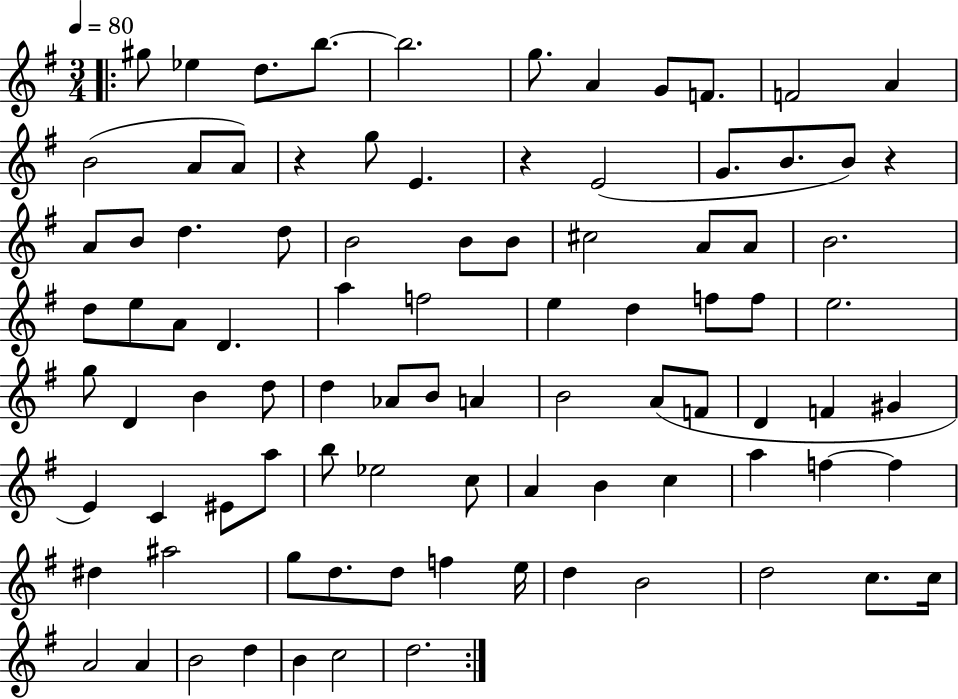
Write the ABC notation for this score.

X:1
T:
M:3/4
L:1/8
Q:1/4=80
K:G
|: ^g _e2 d3/2 b3/2- | b6 | g3/2 A2 G =F3/2 | =F4 A2 |
(B4 A A) | z2 g E3 | z2 (E4 | G3/2 B3/2 B) z2 |
A B d3 d | B4 B B | ^c4 A A | B6 |
d e A D3 | a2 =f4 | e2 d2 =f =f | e6 |
g D2 B2 d | d2 _A B =A2 | B4 (A =F | D2 =F2 ^G2 |
E2) C2 ^E a | b _e4 c | A2 B2 c2 | a2 =f2- =f2 |
^d2 ^a4 | g d3/2 d =f2 e/2 | d2 B4 | d4 c3/2 c/2 |
A4 A2 | B4 d2 | B2 c4 | d6 :|